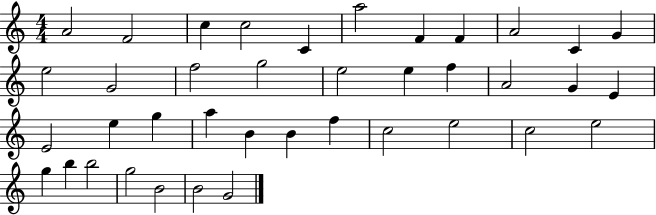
X:1
T:
M:4/4
L:1/8
K:C
A4 F4 | c2 c4 C2 | a4 F2 F2 | A4 C2 G2 |
e4 G4 | f4 g4 | e4 e2 f2 | A4 G2 E2 |
E4 e2 g2 | a2 B2 B2 f2 | c4 e4 | c4 e4 |
g2 b2 b4 | g4 B4 | B4 G4 |]